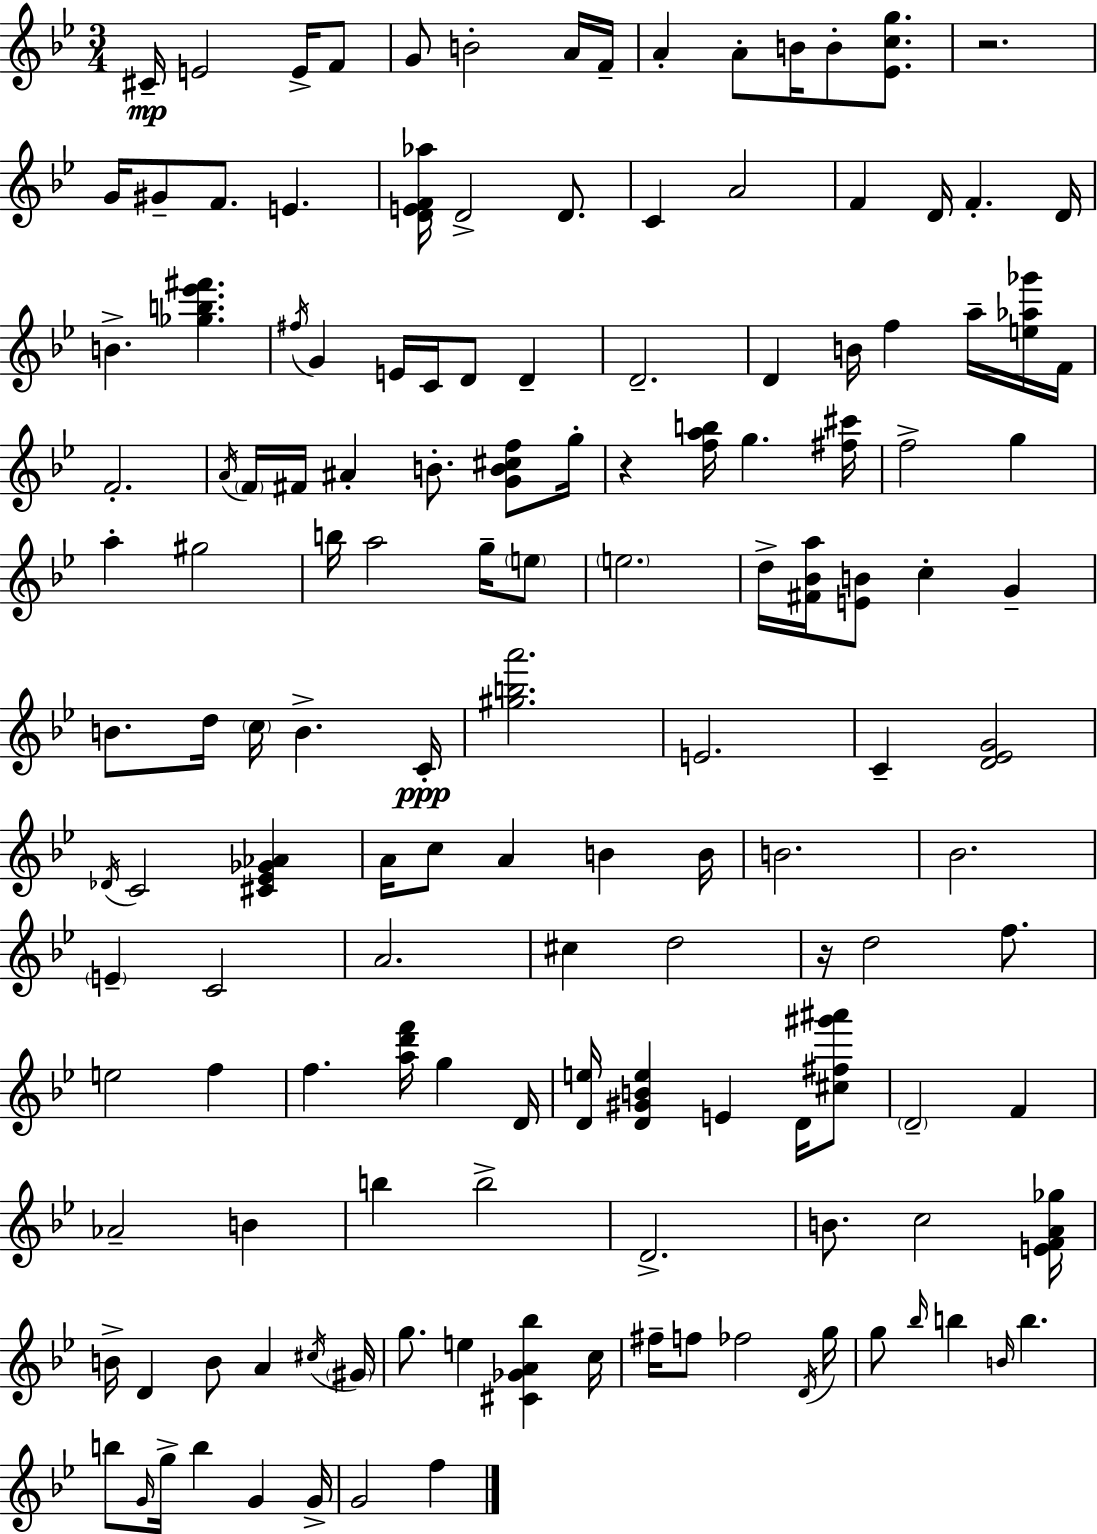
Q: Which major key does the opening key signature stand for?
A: Bb major